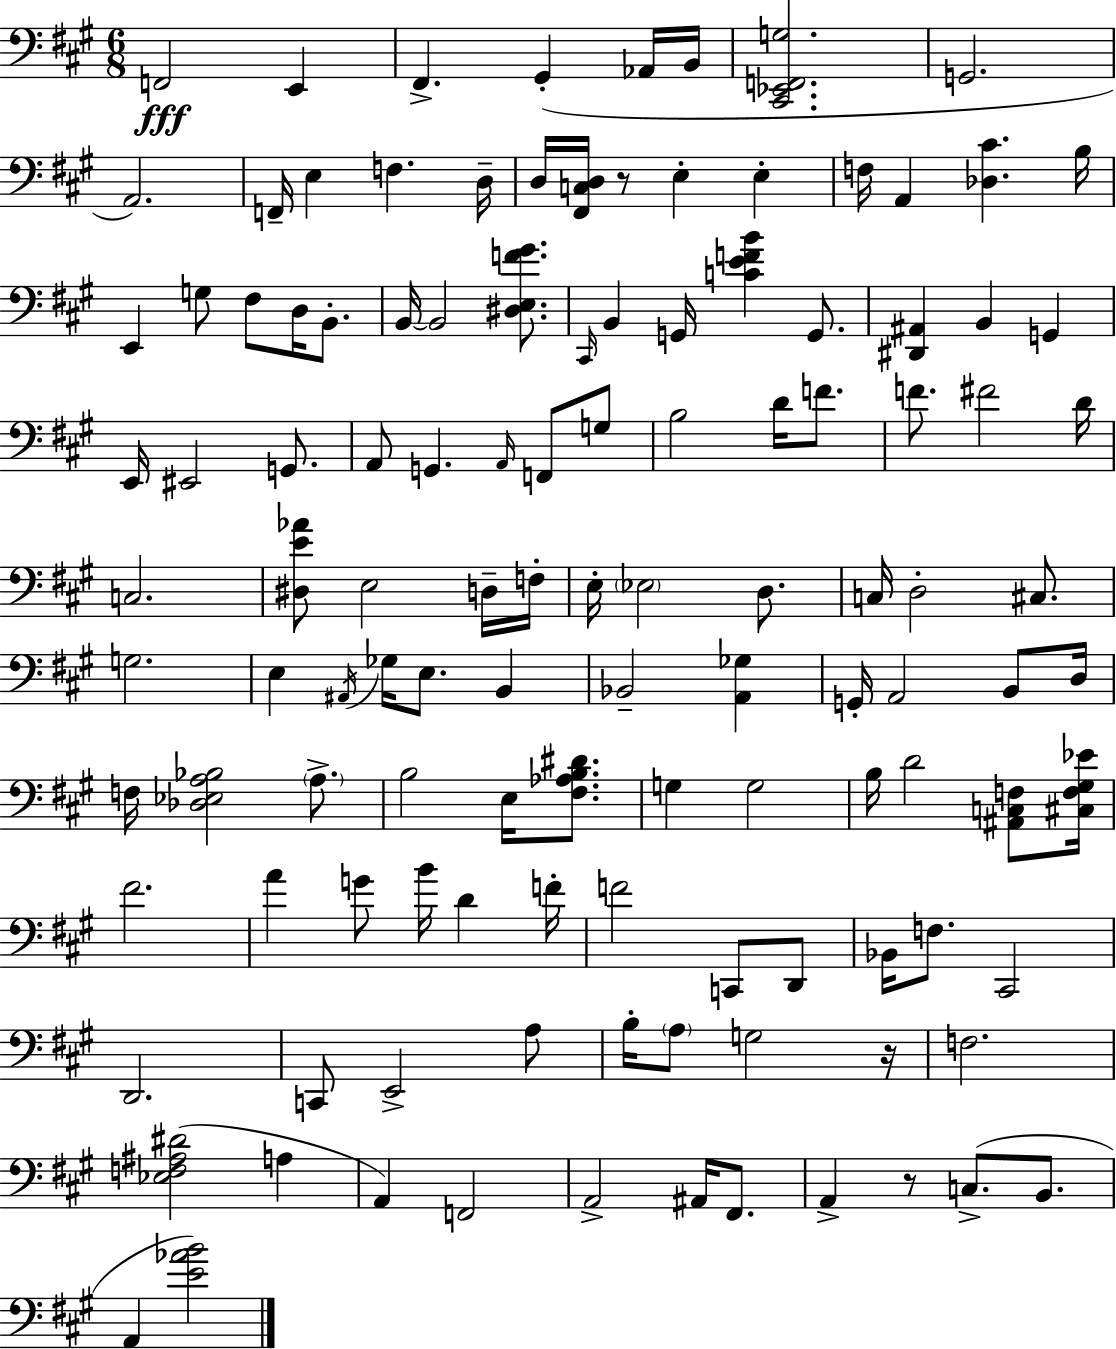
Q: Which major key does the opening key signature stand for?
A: A major